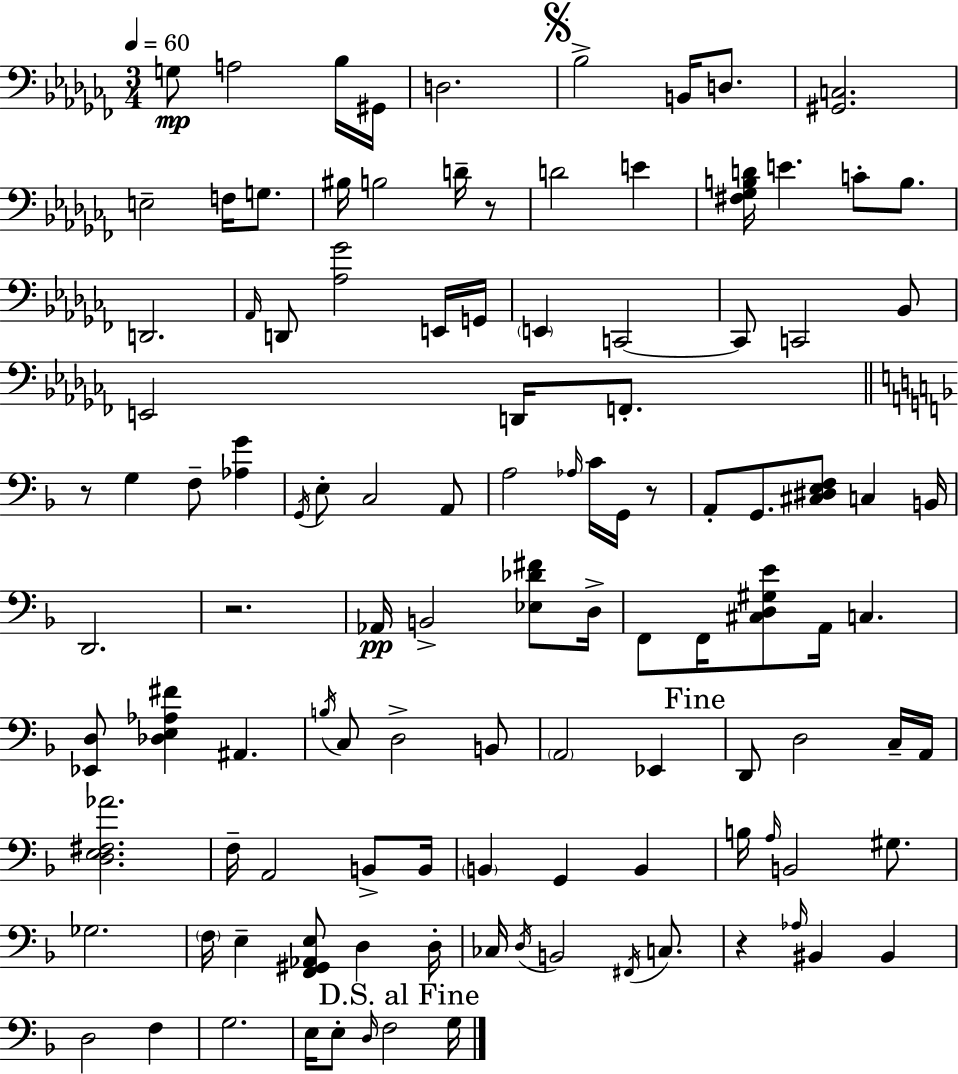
X:1
T:
M:3/4
L:1/8
Q:1/4=60
K:Abm clef=bass
!mp!=G, =A,4 B,/2 ^G,,/2 | =D,6 !segno!| !accent!B,4 =B,,/2 =D,3/2 | [^G,,=C,]6 |
!tenuto!=E,4 =F,/2 =G,3/2 | ^B,/2 =B,4 !tenuto!=D/2 z | =D4 =E2 | [^F,G,=B,=D]/2 =E3 .=C =B,3/2 |
=D,,6 | {A,,/2} =D,, [A,G]4 =E,,/2 =G,,/2 | =E,,2 =C,,4- | =C,, =C,,4 B,, |
=E,,4 =D,,/2 .=F,,3/2 ||
K:F clef=bass
z G,2 !tenuto!F, [_A,G]2 | {/G,,/2} .E, C,4 A,, | A,4 {_A,/2} C/2 G,,/2 z | .A,, G,,3/2 [^C,^D,E,F,] =C,2 =B,,/2 |
D,,6 | z6 | !pp!_A,,/2 !accent!=B,,4 [_E,_D^F] !accent!=D,/2 | F,, F,,/2 [^C,D,^G,E] A,,/2 =C,3 |
[_E,,D,] [_D,=E,_A,^F]2 ^A,,3 | {/=B,/2} C, !accent!D,4 =B,, | A,,4 _E,,2 "^Fine"| D,, D,4 !tenuto!C,/2 A,,/2 |
[D,E,^F,_A]6 | !tenuto!F,/2 A,,4 !accent!=B,, =B,,/2 | =B,,2 G,,2 =B,,2 | =B,/2 {A,/2} =B,,4 ^G,3/2 |
_G,6 | F,/2 !tenuto!E,2 [F,,^G,,_A,,E,] D,2 .D,/2 | _C,/2 {/D,/2} =B,,4 {/^F,,/2} =C,3/2 | z2 {_A,/2} ^B,,2 ^B,,2 |
D,4 F,2 | G,6 | E,/2 .E, {D,/2} F,4 G,/2 "^D.S. al Fine"|]